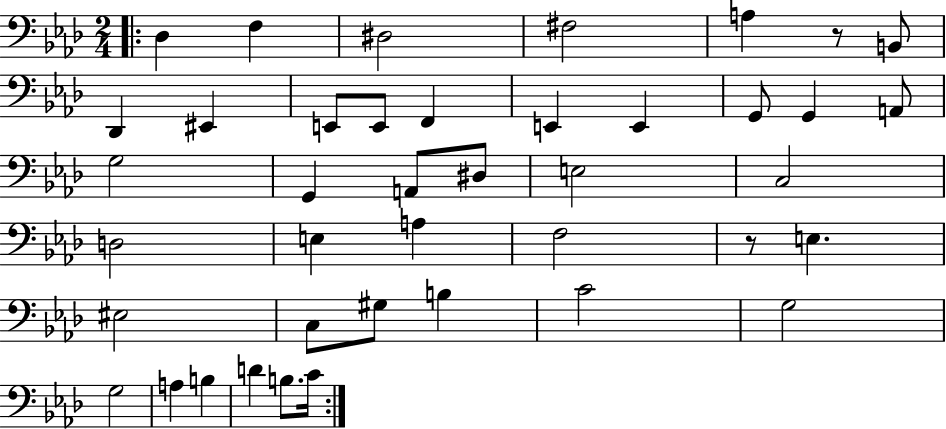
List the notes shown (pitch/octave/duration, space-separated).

Db3/q F3/q D#3/h F#3/h A3/q R/e B2/e Db2/q E#2/q E2/e E2/e F2/q E2/q E2/q G2/e G2/q A2/e G3/h G2/q A2/e D#3/e E3/h C3/h D3/h E3/q A3/q F3/h R/e E3/q. E#3/h C3/e G#3/e B3/q C4/h G3/h G3/h A3/q B3/q D4/q B3/e. C4/s